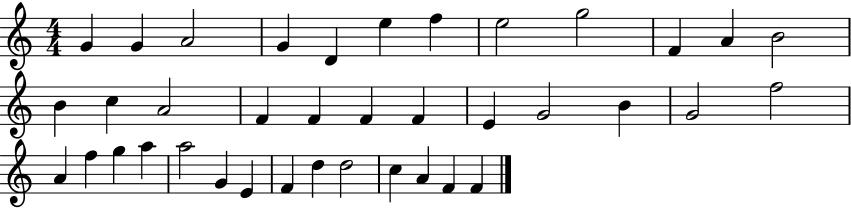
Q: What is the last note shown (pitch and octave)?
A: F4